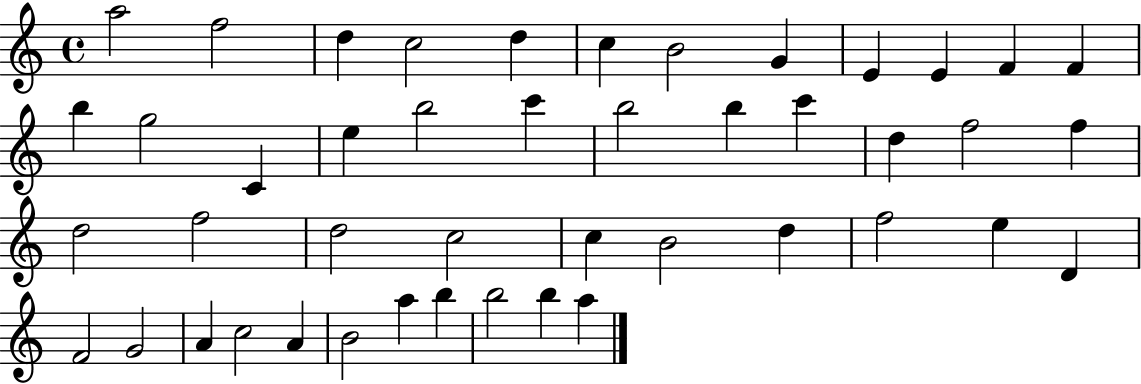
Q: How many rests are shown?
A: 0